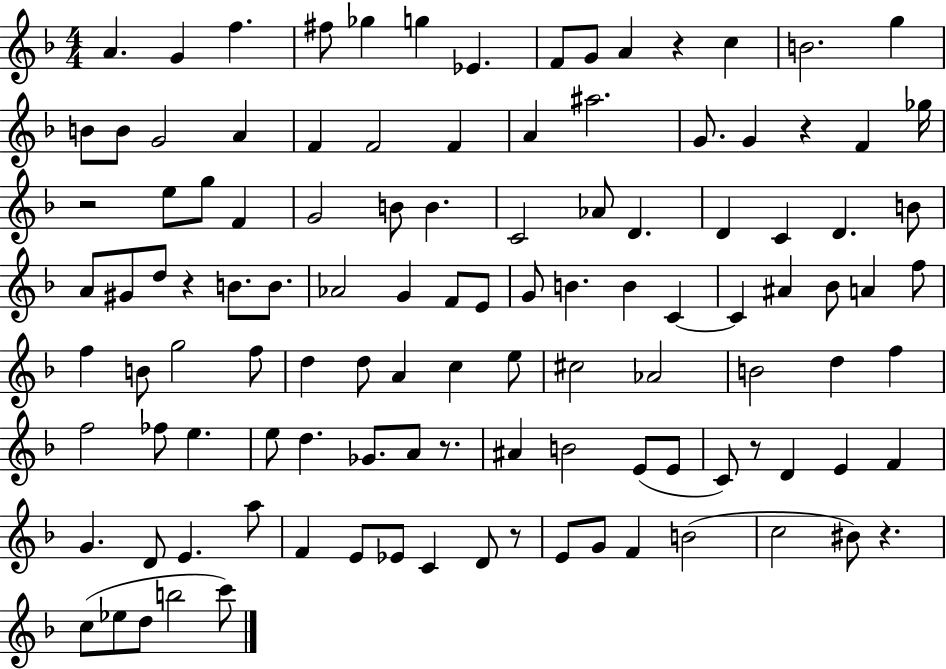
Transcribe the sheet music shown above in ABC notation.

X:1
T:
M:4/4
L:1/8
K:F
A3 G2 f3 | ^f _g2 =g2 _E3 | F G A2 z2 c2 | =B6 g2 |
=B =B G4 A2 | F2 F4 F2 | A2 ^a6 | G3/2 G2 z2 F2 _g/2 |
z4 e g F2 | G4 =B =B3 | C4 _A D3 | D2 C2 D3 =B |
A ^G d z2 =B3/2 =B3/2 | _A4 G2 F E | G =B3 =B2 C2- | C2 ^A2 B =A2 f |
f2 =B g4 f | d2 d A2 c2 e | ^c4 _A4 | =B4 d2 f2 |
f4 _f e3 | e d3 _G3/2 A z3/2 | ^A2 =B4 (E E | C) z D2 E2 F2 |
G3 D E3 a | F2 E _E C2 D z | E G F2 (=B4 | c4 ^B) z3 |
(c _e d =b4 c') |]